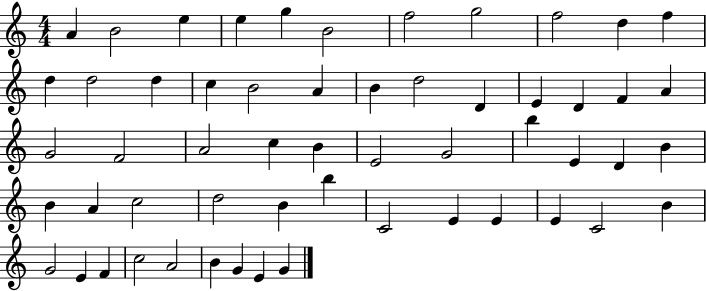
A4/q B4/h E5/q E5/q G5/q B4/h F5/h G5/h F5/h D5/q F5/q D5/q D5/h D5/q C5/q B4/h A4/q B4/q D5/h D4/q E4/q D4/q F4/q A4/q G4/h F4/h A4/h C5/q B4/q E4/h G4/h B5/q E4/q D4/q B4/q B4/q A4/q C5/h D5/h B4/q B5/q C4/h E4/q E4/q E4/q C4/h B4/q G4/h E4/q F4/q C5/h A4/h B4/q G4/q E4/q G4/q